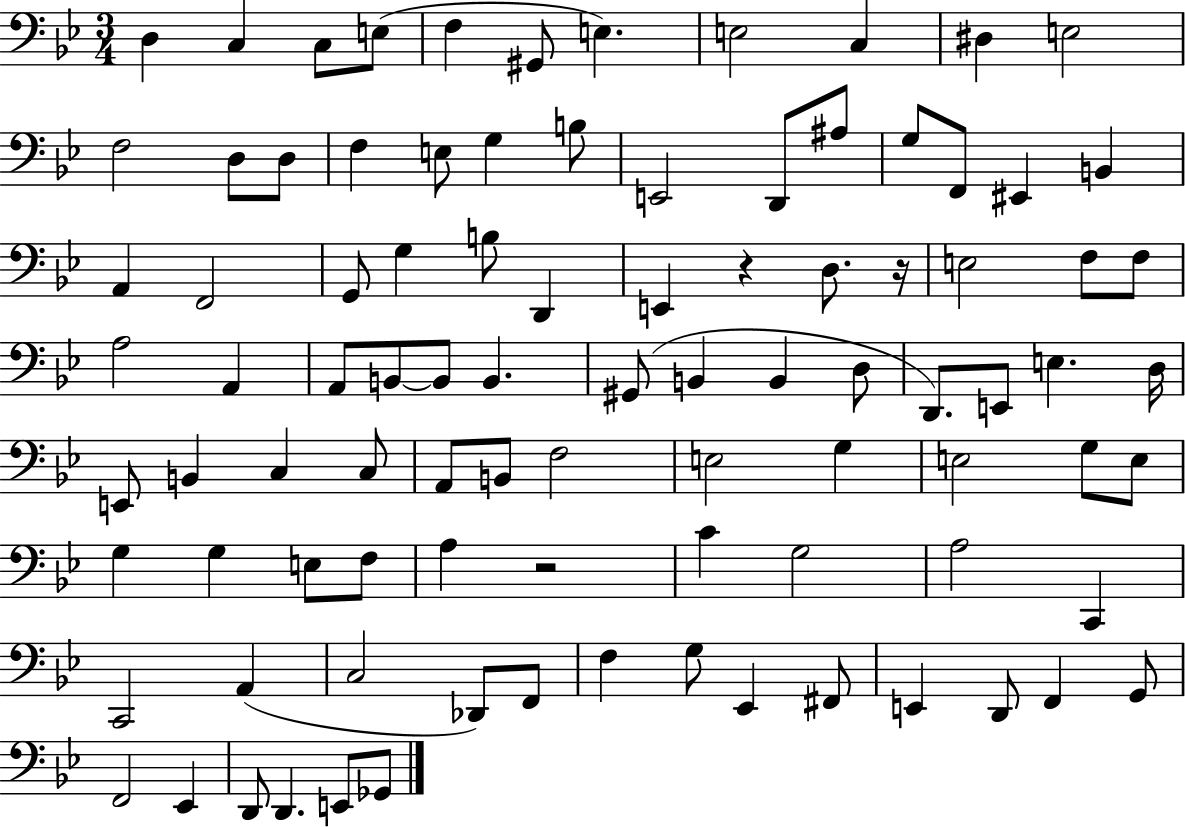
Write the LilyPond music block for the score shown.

{
  \clef bass
  \numericTimeSignature
  \time 3/4
  \key bes \major
  d4 c4 c8 e8( | f4 gis,8 e4.) | e2 c4 | dis4 e2 | \break f2 d8 d8 | f4 e8 g4 b8 | e,2 d,8 ais8 | g8 f,8 eis,4 b,4 | \break a,4 f,2 | g,8 g4 b8 d,4 | e,4 r4 d8. r16 | e2 f8 f8 | \break a2 a,4 | a,8 b,8~ b,8 b,4. | gis,8( b,4 b,4 d8 | d,8.) e,8 e4. d16 | \break e,8 b,4 c4 c8 | a,8 b,8 f2 | e2 g4 | e2 g8 e8 | \break g4 g4 e8 f8 | a4 r2 | c'4 g2 | a2 c,4 | \break c,2 a,4( | c2 des,8) f,8 | f4 g8 ees,4 fis,8 | e,4 d,8 f,4 g,8 | \break f,2 ees,4 | d,8 d,4. e,8 ges,8 | \bar "|."
}